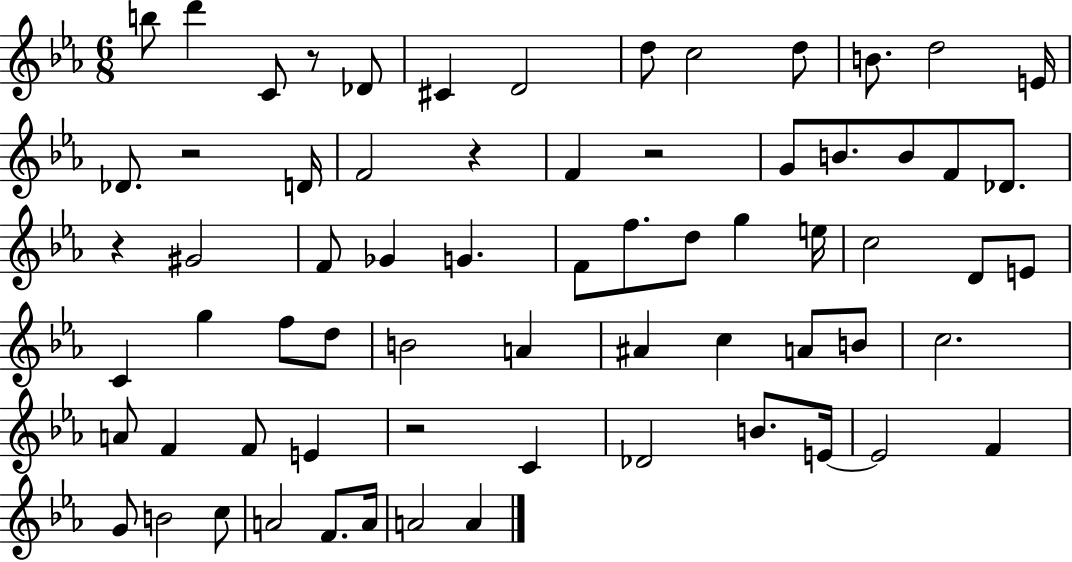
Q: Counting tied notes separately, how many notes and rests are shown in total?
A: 68